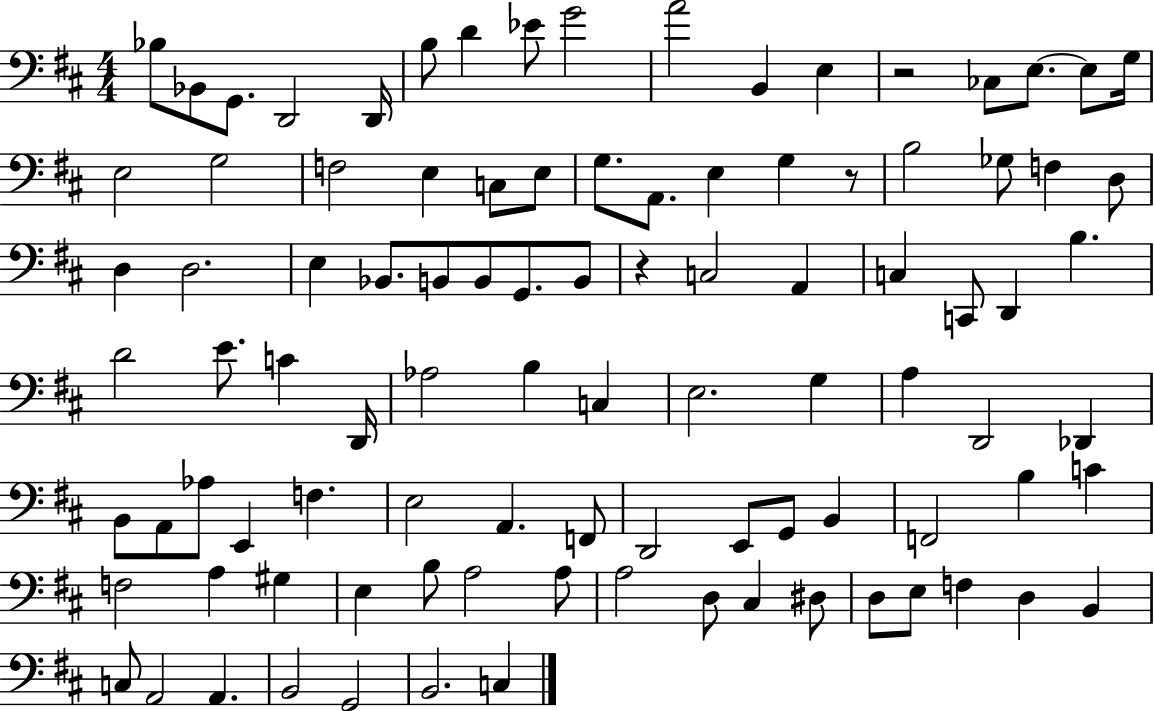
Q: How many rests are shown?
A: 3